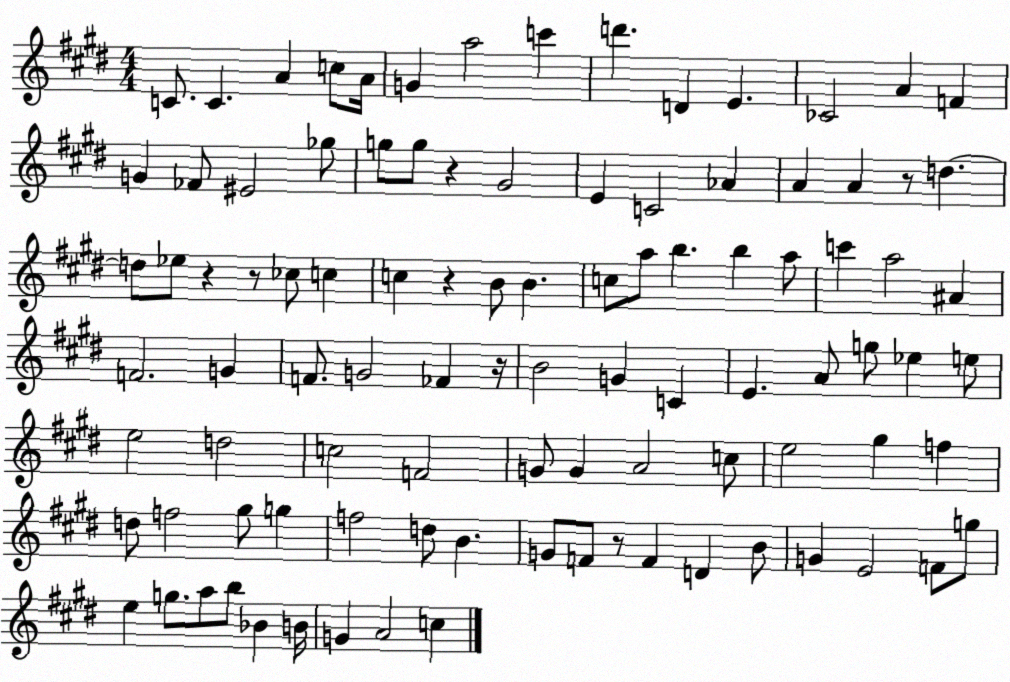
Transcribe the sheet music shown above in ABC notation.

X:1
T:
M:4/4
L:1/8
K:E
=C3/2 =C3 A2 =c A/2 | =G2 a4 =c'2 | =d'3 =D2 E3 | _C4 A2 =F2 |
=G2 _F ^E4 _g | =g =g z2 ^G4 | E2 =C4 _A2 | A2 A2 z =d3- |
=d _e z2 z _c =c2 | =c2 z2 B B3 | =c a b3 b2 a | =c'2 a4 ^A2 |
=F6 =G2 | =F3/2 =G4 _F2 z/2 | B4 =G2 =C2 | E3 A =g _e2 =e |
e4 =d4 | =c4 =F4 | =G =G2 A4 =c | e4 g2 =f2 |
=d =f4 g =g2 | =f4 =d B3 | =G =F z =F2 =D2 B | =G2 E4 =F =g |
e2 =g3/2 a b _B2 =B/2 | =G2 A4 =c2 |]